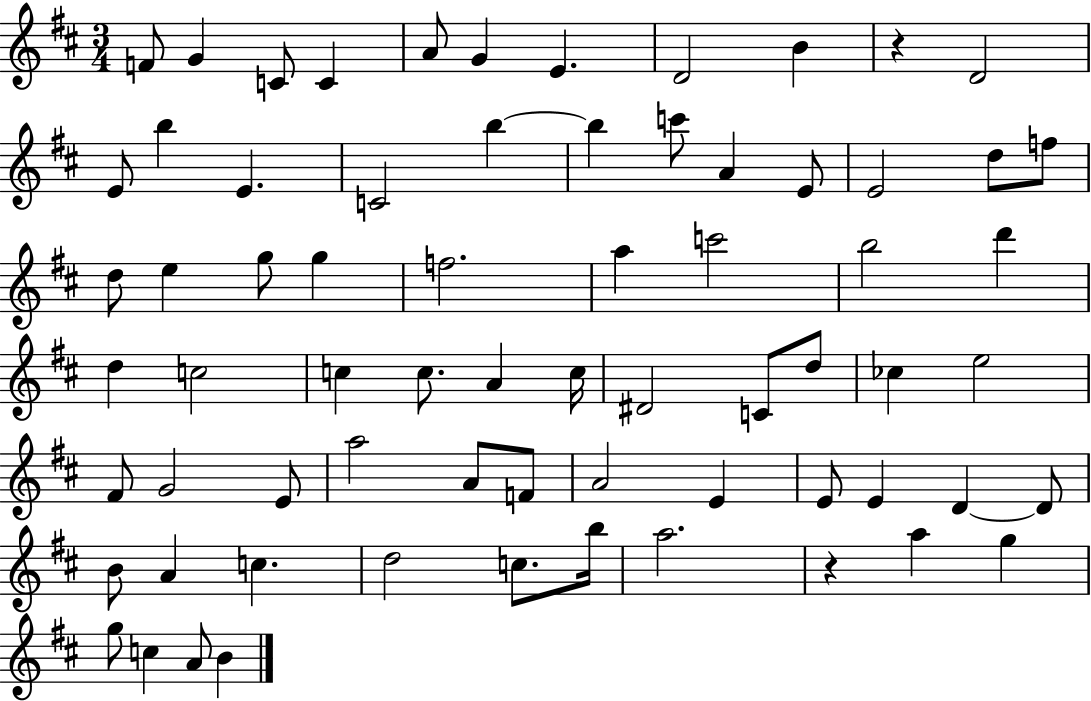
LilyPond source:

{
  \clef treble
  \numericTimeSignature
  \time 3/4
  \key d \major
  f'8 g'4 c'8 c'4 | a'8 g'4 e'4. | d'2 b'4 | r4 d'2 | \break e'8 b''4 e'4. | c'2 b''4~ | b''4 c'''8 a'4 e'8 | e'2 d''8 f''8 | \break d''8 e''4 g''8 g''4 | f''2. | a''4 c'''2 | b''2 d'''4 | \break d''4 c''2 | c''4 c''8. a'4 c''16 | dis'2 c'8 d''8 | ces''4 e''2 | \break fis'8 g'2 e'8 | a''2 a'8 f'8 | a'2 e'4 | e'8 e'4 d'4~ d'8 | \break b'8 a'4 c''4. | d''2 c''8. b''16 | a''2. | r4 a''4 g''4 | \break g''8 c''4 a'8 b'4 | \bar "|."
}